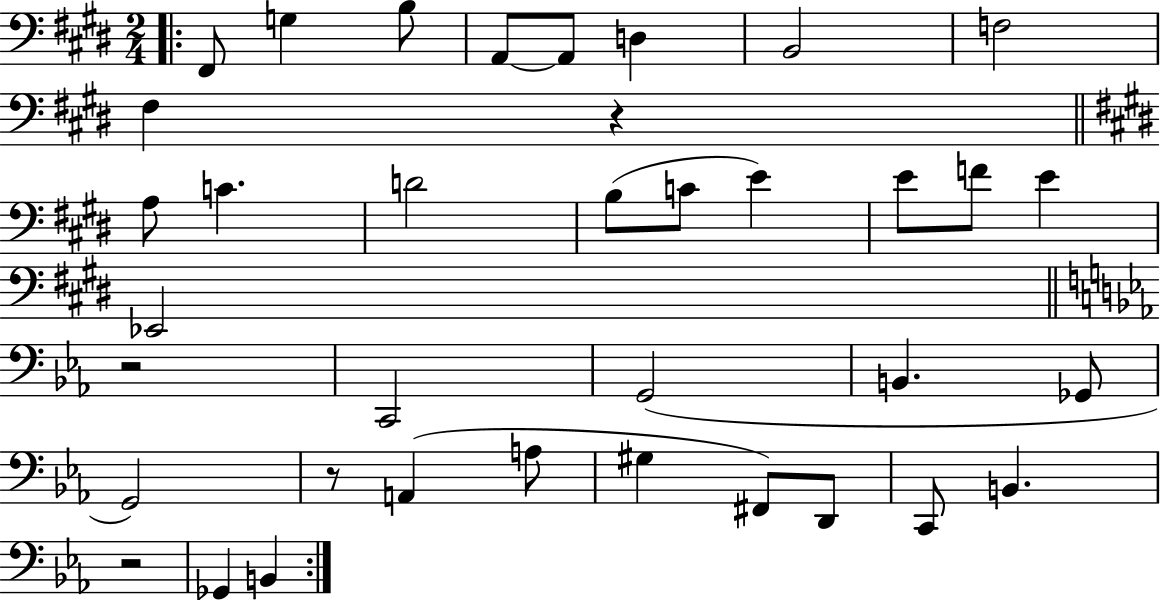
{
  \clef bass
  \numericTimeSignature
  \time 2/4
  \key e \major
  \repeat volta 2 { \bar ".|:" fis,8 g4 b8 | a,8~ a,8 d4 | b,2 | f2 | \break fis4 r4 | \bar "||" \break \key e \major a8 c'4. | d'2 | b8( c'8 e'4) | e'8 f'8 e'4 | \break ees,2 | \bar "||" \break \key c \minor r2 | c,2 | g,2( | b,4. ges,8 | \break g,2) | r8 a,4( a8 | gis4 fis,8) d,8 | c,8 b,4. | \break r2 | ges,4 b,4 | }
}